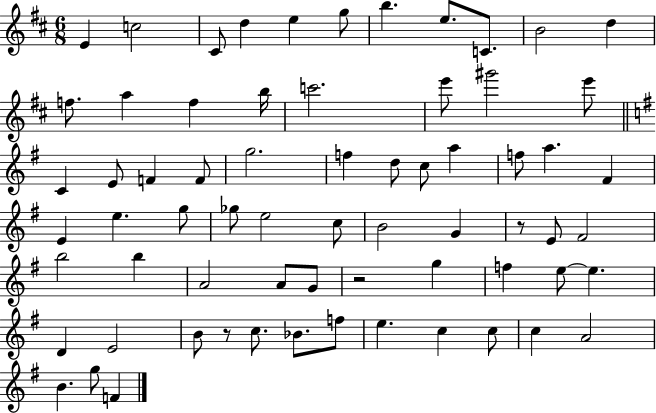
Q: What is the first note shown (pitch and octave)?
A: E4